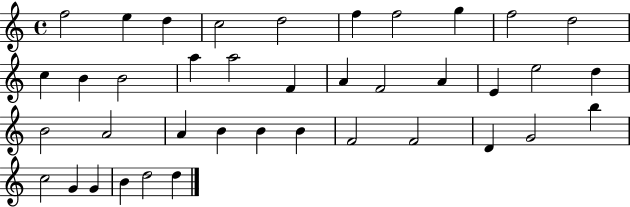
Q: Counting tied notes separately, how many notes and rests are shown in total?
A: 39